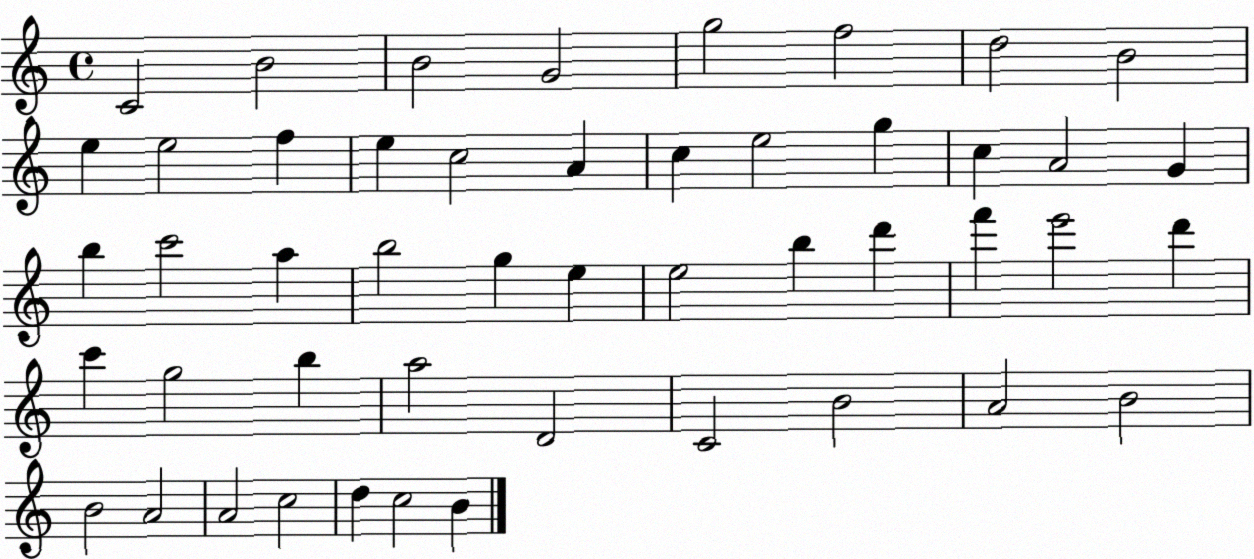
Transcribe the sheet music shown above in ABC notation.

X:1
T:
M:C
L:1/8
K:C
C4 B4 | B4 G4 | g4 f4 | d4 B4 |
e2 e4 f2 | e2 c4 A2 | c2 e4 g2 | c2 A4 G2 |
b2 c'4 a2 | b4 g2 e2 | e4 b2 d'2 | f'2 e'4 d'2 |
c'2 g4 b2 | a4 D4 | C4 B4 | A4 B4 |
B4 A4 | A4 c4 | d2 c4 B2 |]